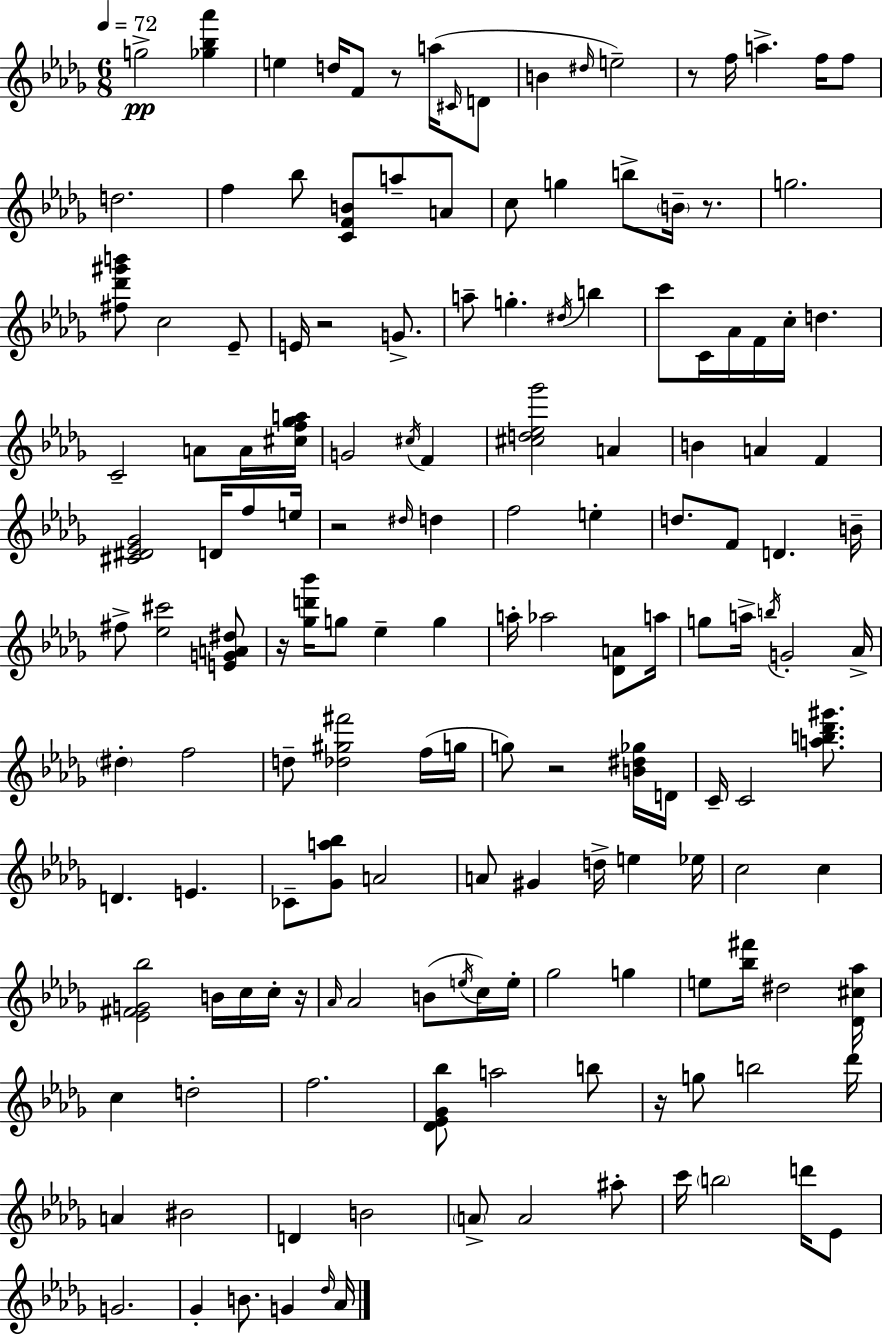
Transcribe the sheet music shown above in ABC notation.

X:1
T:
M:6/8
L:1/8
Q:1/4=72
K:Bbm
!pp!!accent!=g4 [_gba']2 | =e2 =d/2 F z (=a/2 {^C/2} =D | =B2 {^d/2} !tenuto!=e4) | z f/2 !accent!=a3 f/2 f |
=d6 | f2 b [CF=B] !tenuto!=a =A | c =g2 !accent!=b !tenuto!=B/2 z3/2 | =g6 |
[^fd'^g'=b'] c4 !tenuto!E | =E/2 z4 !accent!=G3/2 | !tenuto!=a .=g3 {/^d/2} =b2 | c' C/2 A/2 F/2 .c/2 =d3 |
!tenuto!C4 =A =A/2 [^cfg=a]/2 | =G4 {/^c/2} F2 | [^c=deg']4 =A2 | =B2 =A2 F2 |
[^C^DEG]4 =D/2 f =e/2 | z4 {^d/2} =d2 | f4 .=e2 | =d3/2 F =D3 !tenuto!=B/2 |
!accent!^f [e^c']4 [=E=G=A^d] | z/2 [g=d'b']/2 =g !tenuto!e2 =g2 | .=a/2 _a4 [D=A] =a/2 | =g !accent!=a/2 {/=b/2} .=G4 !accent!_A/2 |
.^d2 f4 | !tenuto!=d [_d^g^f']4 (=f/2 =g/2 | =g) z4 [=B^d_g]/2 =D/2 | !tenuto!C/2 C4 [=a=bd'^g']3/2 |
=D3 =E3 | !tenuto!_C [G=ab] =A4 | =A ^G2 !accent!=d/2 =e2 _e/2 | c4 c2 |
[E^F=Gb]4 =B/2 c/2 .c/2 z/2 | {A/2} A4 (=B {/=e/2} c/2) .=e/2 | g4 =g2 | =e [b^f']/2 ^d4 [_D^ca]/2 |
c2 .=d4 | f6 | [DEGb] =a4 =b | z/2 =g =b4 d'/2 |
=A2 ^B4 | =D2 =B4 | !accent!=A =A4 .^a | c'/2 =b4 =d'/2 E |
=G6 | .G2 =B3/2 =G2 {d/2} A/2 |]